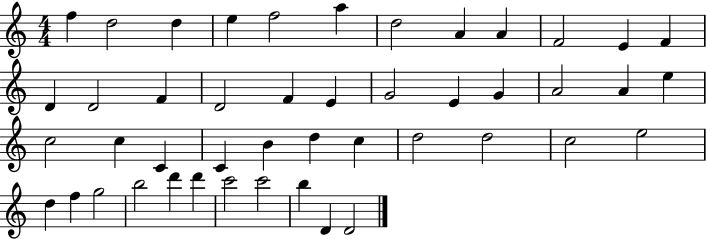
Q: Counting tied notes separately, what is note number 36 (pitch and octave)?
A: D5